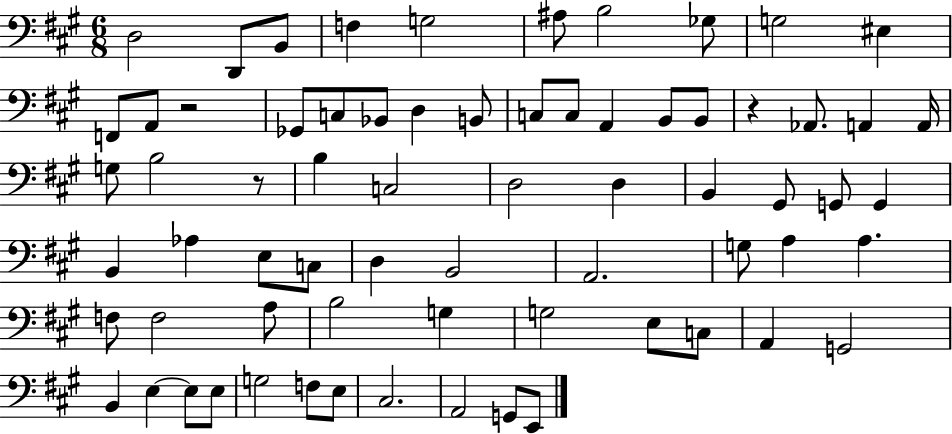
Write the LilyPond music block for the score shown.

{
  \clef bass
  \numericTimeSignature
  \time 6/8
  \key a \major
  d2 d,8 b,8 | f4 g2 | ais8 b2 ges8 | g2 eis4 | \break f,8 a,8 r2 | ges,8 c8 bes,8 d4 b,8 | c8 c8 a,4 b,8 b,8 | r4 aes,8. a,4 a,16 | \break g8 b2 r8 | b4 c2 | d2 d4 | b,4 gis,8 g,8 g,4 | \break b,4 aes4 e8 c8 | d4 b,2 | a,2. | g8 a4 a4. | \break f8 f2 a8 | b2 g4 | g2 e8 c8 | a,4 g,2 | \break b,4 e4~ e8 e8 | g2 f8 e8 | cis2. | a,2 g,8 e,8 | \break \bar "|."
}